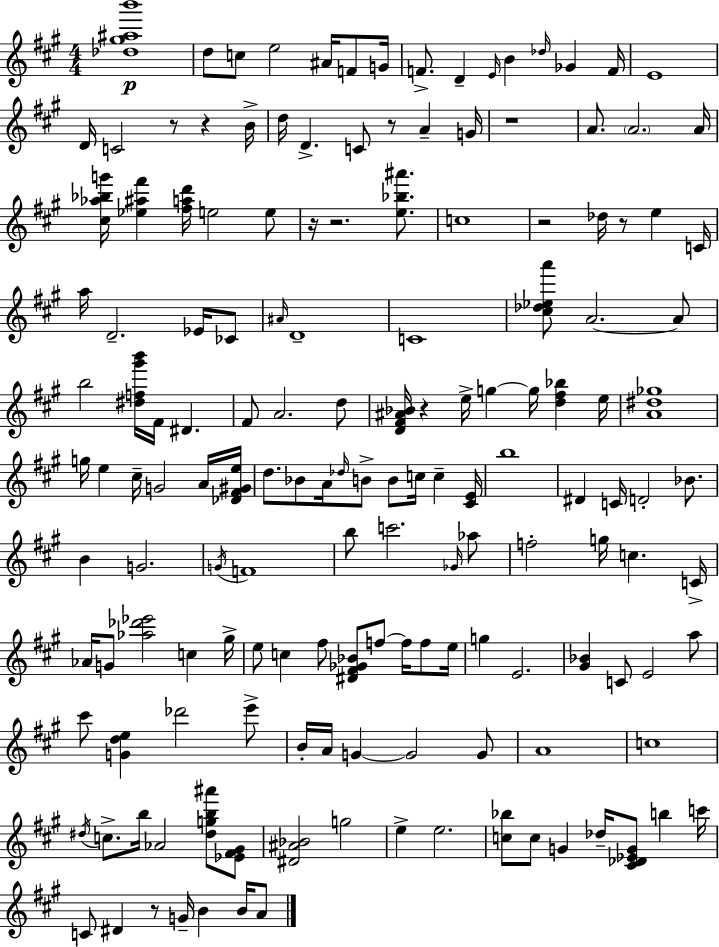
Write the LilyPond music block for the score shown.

{
  \clef treble
  \numericTimeSignature
  \time 4/4
  \key a \major
  <des'' gis'' ais'' b'''>1\p | d''8 c''8 e''2 ais'16 f'8 g'16 | f'8.-> d'4-- \grace { e'16 } b'4 \grace { des''16 } ges'4 f'16 | e'1 | \break d'16 c'2 r8 r4 b'16-> | d''16 d'4.-> c'8 r8 a'4-- g'16 | r1 | a'8. \parenthesize a'2. a'16 | \break <cis'' aes'' bes'' g'''>16 <ees'' ais'' fis'''>4 <fis'' a'' d'''>16 e''2 e''8 | r16 r2. <e'' bes'' ais'''>8. | c''1 | r2 des''16 r8 e''4 c'16 | \break a''16 d'2.-- ees'16 ces'8 | \grace { ais'16 } d'1-- | c'1 | <cis'' des'' ees'' a'''>8 a'2.~ a'8 | \break b''2 <dis'' f'' gis''' b'''>16 fis'16 dis'4. | fis'8 a'2. d''8 | <d' fis' ais' bes'>16 r4 e''16-> g''4~ g''16 <d'' fis'' bes''>4 e''16 | <a' dis'' ges''>1 | \break g''16 e''4 cis''16-- g'2 a'16 <des' fis' gis' e''>16 | d''8. bes'8 a'16 \grace { des''16 } b'8-> b'8 c''16 c''4-- <cis' e'>16 | b''1 | dis'4 c'16 d'2-. bes'8. | \break b'4 g'2. | \acciaccatura { g'16 } f'1 | b''8 c'''2. \grace { ges'16 } aes''8 | f''2-. g''16 c''4. c'16-> | \break aes'16 g'8 <aes'' des''' ees'''>2 c''4 gis''16-> | e''8 c''4 fis''8 <dis' fis' ges' bes'>8 f''8~ f''16 f''8 e''16 | g''4 e'2. | <gis' bes'>4 c'8 e'2 a''8 | \break cis'''8 <g' d'' e''>4 des'''2 e'''8-> | b'16-. a'16 g'4~ g'2 g'8 | a'1 | c''1 | \break \acciaccatura { dis''16 } c''8.-> b''16 aes'2 <dis'' g'' b'' ais'''>8 <ees' fis' gis'>8 | <dis' ais' bes'>2 g''2 | e''4-> e''2. | <c'' bes''>8 c''8 g'4 des''16-- <cis' des' ees' g'>8 b''4 c'''16 | \break c'8 dis'4 r8 g'16-- b'4 b'16 a'8 | \bar "|."
}